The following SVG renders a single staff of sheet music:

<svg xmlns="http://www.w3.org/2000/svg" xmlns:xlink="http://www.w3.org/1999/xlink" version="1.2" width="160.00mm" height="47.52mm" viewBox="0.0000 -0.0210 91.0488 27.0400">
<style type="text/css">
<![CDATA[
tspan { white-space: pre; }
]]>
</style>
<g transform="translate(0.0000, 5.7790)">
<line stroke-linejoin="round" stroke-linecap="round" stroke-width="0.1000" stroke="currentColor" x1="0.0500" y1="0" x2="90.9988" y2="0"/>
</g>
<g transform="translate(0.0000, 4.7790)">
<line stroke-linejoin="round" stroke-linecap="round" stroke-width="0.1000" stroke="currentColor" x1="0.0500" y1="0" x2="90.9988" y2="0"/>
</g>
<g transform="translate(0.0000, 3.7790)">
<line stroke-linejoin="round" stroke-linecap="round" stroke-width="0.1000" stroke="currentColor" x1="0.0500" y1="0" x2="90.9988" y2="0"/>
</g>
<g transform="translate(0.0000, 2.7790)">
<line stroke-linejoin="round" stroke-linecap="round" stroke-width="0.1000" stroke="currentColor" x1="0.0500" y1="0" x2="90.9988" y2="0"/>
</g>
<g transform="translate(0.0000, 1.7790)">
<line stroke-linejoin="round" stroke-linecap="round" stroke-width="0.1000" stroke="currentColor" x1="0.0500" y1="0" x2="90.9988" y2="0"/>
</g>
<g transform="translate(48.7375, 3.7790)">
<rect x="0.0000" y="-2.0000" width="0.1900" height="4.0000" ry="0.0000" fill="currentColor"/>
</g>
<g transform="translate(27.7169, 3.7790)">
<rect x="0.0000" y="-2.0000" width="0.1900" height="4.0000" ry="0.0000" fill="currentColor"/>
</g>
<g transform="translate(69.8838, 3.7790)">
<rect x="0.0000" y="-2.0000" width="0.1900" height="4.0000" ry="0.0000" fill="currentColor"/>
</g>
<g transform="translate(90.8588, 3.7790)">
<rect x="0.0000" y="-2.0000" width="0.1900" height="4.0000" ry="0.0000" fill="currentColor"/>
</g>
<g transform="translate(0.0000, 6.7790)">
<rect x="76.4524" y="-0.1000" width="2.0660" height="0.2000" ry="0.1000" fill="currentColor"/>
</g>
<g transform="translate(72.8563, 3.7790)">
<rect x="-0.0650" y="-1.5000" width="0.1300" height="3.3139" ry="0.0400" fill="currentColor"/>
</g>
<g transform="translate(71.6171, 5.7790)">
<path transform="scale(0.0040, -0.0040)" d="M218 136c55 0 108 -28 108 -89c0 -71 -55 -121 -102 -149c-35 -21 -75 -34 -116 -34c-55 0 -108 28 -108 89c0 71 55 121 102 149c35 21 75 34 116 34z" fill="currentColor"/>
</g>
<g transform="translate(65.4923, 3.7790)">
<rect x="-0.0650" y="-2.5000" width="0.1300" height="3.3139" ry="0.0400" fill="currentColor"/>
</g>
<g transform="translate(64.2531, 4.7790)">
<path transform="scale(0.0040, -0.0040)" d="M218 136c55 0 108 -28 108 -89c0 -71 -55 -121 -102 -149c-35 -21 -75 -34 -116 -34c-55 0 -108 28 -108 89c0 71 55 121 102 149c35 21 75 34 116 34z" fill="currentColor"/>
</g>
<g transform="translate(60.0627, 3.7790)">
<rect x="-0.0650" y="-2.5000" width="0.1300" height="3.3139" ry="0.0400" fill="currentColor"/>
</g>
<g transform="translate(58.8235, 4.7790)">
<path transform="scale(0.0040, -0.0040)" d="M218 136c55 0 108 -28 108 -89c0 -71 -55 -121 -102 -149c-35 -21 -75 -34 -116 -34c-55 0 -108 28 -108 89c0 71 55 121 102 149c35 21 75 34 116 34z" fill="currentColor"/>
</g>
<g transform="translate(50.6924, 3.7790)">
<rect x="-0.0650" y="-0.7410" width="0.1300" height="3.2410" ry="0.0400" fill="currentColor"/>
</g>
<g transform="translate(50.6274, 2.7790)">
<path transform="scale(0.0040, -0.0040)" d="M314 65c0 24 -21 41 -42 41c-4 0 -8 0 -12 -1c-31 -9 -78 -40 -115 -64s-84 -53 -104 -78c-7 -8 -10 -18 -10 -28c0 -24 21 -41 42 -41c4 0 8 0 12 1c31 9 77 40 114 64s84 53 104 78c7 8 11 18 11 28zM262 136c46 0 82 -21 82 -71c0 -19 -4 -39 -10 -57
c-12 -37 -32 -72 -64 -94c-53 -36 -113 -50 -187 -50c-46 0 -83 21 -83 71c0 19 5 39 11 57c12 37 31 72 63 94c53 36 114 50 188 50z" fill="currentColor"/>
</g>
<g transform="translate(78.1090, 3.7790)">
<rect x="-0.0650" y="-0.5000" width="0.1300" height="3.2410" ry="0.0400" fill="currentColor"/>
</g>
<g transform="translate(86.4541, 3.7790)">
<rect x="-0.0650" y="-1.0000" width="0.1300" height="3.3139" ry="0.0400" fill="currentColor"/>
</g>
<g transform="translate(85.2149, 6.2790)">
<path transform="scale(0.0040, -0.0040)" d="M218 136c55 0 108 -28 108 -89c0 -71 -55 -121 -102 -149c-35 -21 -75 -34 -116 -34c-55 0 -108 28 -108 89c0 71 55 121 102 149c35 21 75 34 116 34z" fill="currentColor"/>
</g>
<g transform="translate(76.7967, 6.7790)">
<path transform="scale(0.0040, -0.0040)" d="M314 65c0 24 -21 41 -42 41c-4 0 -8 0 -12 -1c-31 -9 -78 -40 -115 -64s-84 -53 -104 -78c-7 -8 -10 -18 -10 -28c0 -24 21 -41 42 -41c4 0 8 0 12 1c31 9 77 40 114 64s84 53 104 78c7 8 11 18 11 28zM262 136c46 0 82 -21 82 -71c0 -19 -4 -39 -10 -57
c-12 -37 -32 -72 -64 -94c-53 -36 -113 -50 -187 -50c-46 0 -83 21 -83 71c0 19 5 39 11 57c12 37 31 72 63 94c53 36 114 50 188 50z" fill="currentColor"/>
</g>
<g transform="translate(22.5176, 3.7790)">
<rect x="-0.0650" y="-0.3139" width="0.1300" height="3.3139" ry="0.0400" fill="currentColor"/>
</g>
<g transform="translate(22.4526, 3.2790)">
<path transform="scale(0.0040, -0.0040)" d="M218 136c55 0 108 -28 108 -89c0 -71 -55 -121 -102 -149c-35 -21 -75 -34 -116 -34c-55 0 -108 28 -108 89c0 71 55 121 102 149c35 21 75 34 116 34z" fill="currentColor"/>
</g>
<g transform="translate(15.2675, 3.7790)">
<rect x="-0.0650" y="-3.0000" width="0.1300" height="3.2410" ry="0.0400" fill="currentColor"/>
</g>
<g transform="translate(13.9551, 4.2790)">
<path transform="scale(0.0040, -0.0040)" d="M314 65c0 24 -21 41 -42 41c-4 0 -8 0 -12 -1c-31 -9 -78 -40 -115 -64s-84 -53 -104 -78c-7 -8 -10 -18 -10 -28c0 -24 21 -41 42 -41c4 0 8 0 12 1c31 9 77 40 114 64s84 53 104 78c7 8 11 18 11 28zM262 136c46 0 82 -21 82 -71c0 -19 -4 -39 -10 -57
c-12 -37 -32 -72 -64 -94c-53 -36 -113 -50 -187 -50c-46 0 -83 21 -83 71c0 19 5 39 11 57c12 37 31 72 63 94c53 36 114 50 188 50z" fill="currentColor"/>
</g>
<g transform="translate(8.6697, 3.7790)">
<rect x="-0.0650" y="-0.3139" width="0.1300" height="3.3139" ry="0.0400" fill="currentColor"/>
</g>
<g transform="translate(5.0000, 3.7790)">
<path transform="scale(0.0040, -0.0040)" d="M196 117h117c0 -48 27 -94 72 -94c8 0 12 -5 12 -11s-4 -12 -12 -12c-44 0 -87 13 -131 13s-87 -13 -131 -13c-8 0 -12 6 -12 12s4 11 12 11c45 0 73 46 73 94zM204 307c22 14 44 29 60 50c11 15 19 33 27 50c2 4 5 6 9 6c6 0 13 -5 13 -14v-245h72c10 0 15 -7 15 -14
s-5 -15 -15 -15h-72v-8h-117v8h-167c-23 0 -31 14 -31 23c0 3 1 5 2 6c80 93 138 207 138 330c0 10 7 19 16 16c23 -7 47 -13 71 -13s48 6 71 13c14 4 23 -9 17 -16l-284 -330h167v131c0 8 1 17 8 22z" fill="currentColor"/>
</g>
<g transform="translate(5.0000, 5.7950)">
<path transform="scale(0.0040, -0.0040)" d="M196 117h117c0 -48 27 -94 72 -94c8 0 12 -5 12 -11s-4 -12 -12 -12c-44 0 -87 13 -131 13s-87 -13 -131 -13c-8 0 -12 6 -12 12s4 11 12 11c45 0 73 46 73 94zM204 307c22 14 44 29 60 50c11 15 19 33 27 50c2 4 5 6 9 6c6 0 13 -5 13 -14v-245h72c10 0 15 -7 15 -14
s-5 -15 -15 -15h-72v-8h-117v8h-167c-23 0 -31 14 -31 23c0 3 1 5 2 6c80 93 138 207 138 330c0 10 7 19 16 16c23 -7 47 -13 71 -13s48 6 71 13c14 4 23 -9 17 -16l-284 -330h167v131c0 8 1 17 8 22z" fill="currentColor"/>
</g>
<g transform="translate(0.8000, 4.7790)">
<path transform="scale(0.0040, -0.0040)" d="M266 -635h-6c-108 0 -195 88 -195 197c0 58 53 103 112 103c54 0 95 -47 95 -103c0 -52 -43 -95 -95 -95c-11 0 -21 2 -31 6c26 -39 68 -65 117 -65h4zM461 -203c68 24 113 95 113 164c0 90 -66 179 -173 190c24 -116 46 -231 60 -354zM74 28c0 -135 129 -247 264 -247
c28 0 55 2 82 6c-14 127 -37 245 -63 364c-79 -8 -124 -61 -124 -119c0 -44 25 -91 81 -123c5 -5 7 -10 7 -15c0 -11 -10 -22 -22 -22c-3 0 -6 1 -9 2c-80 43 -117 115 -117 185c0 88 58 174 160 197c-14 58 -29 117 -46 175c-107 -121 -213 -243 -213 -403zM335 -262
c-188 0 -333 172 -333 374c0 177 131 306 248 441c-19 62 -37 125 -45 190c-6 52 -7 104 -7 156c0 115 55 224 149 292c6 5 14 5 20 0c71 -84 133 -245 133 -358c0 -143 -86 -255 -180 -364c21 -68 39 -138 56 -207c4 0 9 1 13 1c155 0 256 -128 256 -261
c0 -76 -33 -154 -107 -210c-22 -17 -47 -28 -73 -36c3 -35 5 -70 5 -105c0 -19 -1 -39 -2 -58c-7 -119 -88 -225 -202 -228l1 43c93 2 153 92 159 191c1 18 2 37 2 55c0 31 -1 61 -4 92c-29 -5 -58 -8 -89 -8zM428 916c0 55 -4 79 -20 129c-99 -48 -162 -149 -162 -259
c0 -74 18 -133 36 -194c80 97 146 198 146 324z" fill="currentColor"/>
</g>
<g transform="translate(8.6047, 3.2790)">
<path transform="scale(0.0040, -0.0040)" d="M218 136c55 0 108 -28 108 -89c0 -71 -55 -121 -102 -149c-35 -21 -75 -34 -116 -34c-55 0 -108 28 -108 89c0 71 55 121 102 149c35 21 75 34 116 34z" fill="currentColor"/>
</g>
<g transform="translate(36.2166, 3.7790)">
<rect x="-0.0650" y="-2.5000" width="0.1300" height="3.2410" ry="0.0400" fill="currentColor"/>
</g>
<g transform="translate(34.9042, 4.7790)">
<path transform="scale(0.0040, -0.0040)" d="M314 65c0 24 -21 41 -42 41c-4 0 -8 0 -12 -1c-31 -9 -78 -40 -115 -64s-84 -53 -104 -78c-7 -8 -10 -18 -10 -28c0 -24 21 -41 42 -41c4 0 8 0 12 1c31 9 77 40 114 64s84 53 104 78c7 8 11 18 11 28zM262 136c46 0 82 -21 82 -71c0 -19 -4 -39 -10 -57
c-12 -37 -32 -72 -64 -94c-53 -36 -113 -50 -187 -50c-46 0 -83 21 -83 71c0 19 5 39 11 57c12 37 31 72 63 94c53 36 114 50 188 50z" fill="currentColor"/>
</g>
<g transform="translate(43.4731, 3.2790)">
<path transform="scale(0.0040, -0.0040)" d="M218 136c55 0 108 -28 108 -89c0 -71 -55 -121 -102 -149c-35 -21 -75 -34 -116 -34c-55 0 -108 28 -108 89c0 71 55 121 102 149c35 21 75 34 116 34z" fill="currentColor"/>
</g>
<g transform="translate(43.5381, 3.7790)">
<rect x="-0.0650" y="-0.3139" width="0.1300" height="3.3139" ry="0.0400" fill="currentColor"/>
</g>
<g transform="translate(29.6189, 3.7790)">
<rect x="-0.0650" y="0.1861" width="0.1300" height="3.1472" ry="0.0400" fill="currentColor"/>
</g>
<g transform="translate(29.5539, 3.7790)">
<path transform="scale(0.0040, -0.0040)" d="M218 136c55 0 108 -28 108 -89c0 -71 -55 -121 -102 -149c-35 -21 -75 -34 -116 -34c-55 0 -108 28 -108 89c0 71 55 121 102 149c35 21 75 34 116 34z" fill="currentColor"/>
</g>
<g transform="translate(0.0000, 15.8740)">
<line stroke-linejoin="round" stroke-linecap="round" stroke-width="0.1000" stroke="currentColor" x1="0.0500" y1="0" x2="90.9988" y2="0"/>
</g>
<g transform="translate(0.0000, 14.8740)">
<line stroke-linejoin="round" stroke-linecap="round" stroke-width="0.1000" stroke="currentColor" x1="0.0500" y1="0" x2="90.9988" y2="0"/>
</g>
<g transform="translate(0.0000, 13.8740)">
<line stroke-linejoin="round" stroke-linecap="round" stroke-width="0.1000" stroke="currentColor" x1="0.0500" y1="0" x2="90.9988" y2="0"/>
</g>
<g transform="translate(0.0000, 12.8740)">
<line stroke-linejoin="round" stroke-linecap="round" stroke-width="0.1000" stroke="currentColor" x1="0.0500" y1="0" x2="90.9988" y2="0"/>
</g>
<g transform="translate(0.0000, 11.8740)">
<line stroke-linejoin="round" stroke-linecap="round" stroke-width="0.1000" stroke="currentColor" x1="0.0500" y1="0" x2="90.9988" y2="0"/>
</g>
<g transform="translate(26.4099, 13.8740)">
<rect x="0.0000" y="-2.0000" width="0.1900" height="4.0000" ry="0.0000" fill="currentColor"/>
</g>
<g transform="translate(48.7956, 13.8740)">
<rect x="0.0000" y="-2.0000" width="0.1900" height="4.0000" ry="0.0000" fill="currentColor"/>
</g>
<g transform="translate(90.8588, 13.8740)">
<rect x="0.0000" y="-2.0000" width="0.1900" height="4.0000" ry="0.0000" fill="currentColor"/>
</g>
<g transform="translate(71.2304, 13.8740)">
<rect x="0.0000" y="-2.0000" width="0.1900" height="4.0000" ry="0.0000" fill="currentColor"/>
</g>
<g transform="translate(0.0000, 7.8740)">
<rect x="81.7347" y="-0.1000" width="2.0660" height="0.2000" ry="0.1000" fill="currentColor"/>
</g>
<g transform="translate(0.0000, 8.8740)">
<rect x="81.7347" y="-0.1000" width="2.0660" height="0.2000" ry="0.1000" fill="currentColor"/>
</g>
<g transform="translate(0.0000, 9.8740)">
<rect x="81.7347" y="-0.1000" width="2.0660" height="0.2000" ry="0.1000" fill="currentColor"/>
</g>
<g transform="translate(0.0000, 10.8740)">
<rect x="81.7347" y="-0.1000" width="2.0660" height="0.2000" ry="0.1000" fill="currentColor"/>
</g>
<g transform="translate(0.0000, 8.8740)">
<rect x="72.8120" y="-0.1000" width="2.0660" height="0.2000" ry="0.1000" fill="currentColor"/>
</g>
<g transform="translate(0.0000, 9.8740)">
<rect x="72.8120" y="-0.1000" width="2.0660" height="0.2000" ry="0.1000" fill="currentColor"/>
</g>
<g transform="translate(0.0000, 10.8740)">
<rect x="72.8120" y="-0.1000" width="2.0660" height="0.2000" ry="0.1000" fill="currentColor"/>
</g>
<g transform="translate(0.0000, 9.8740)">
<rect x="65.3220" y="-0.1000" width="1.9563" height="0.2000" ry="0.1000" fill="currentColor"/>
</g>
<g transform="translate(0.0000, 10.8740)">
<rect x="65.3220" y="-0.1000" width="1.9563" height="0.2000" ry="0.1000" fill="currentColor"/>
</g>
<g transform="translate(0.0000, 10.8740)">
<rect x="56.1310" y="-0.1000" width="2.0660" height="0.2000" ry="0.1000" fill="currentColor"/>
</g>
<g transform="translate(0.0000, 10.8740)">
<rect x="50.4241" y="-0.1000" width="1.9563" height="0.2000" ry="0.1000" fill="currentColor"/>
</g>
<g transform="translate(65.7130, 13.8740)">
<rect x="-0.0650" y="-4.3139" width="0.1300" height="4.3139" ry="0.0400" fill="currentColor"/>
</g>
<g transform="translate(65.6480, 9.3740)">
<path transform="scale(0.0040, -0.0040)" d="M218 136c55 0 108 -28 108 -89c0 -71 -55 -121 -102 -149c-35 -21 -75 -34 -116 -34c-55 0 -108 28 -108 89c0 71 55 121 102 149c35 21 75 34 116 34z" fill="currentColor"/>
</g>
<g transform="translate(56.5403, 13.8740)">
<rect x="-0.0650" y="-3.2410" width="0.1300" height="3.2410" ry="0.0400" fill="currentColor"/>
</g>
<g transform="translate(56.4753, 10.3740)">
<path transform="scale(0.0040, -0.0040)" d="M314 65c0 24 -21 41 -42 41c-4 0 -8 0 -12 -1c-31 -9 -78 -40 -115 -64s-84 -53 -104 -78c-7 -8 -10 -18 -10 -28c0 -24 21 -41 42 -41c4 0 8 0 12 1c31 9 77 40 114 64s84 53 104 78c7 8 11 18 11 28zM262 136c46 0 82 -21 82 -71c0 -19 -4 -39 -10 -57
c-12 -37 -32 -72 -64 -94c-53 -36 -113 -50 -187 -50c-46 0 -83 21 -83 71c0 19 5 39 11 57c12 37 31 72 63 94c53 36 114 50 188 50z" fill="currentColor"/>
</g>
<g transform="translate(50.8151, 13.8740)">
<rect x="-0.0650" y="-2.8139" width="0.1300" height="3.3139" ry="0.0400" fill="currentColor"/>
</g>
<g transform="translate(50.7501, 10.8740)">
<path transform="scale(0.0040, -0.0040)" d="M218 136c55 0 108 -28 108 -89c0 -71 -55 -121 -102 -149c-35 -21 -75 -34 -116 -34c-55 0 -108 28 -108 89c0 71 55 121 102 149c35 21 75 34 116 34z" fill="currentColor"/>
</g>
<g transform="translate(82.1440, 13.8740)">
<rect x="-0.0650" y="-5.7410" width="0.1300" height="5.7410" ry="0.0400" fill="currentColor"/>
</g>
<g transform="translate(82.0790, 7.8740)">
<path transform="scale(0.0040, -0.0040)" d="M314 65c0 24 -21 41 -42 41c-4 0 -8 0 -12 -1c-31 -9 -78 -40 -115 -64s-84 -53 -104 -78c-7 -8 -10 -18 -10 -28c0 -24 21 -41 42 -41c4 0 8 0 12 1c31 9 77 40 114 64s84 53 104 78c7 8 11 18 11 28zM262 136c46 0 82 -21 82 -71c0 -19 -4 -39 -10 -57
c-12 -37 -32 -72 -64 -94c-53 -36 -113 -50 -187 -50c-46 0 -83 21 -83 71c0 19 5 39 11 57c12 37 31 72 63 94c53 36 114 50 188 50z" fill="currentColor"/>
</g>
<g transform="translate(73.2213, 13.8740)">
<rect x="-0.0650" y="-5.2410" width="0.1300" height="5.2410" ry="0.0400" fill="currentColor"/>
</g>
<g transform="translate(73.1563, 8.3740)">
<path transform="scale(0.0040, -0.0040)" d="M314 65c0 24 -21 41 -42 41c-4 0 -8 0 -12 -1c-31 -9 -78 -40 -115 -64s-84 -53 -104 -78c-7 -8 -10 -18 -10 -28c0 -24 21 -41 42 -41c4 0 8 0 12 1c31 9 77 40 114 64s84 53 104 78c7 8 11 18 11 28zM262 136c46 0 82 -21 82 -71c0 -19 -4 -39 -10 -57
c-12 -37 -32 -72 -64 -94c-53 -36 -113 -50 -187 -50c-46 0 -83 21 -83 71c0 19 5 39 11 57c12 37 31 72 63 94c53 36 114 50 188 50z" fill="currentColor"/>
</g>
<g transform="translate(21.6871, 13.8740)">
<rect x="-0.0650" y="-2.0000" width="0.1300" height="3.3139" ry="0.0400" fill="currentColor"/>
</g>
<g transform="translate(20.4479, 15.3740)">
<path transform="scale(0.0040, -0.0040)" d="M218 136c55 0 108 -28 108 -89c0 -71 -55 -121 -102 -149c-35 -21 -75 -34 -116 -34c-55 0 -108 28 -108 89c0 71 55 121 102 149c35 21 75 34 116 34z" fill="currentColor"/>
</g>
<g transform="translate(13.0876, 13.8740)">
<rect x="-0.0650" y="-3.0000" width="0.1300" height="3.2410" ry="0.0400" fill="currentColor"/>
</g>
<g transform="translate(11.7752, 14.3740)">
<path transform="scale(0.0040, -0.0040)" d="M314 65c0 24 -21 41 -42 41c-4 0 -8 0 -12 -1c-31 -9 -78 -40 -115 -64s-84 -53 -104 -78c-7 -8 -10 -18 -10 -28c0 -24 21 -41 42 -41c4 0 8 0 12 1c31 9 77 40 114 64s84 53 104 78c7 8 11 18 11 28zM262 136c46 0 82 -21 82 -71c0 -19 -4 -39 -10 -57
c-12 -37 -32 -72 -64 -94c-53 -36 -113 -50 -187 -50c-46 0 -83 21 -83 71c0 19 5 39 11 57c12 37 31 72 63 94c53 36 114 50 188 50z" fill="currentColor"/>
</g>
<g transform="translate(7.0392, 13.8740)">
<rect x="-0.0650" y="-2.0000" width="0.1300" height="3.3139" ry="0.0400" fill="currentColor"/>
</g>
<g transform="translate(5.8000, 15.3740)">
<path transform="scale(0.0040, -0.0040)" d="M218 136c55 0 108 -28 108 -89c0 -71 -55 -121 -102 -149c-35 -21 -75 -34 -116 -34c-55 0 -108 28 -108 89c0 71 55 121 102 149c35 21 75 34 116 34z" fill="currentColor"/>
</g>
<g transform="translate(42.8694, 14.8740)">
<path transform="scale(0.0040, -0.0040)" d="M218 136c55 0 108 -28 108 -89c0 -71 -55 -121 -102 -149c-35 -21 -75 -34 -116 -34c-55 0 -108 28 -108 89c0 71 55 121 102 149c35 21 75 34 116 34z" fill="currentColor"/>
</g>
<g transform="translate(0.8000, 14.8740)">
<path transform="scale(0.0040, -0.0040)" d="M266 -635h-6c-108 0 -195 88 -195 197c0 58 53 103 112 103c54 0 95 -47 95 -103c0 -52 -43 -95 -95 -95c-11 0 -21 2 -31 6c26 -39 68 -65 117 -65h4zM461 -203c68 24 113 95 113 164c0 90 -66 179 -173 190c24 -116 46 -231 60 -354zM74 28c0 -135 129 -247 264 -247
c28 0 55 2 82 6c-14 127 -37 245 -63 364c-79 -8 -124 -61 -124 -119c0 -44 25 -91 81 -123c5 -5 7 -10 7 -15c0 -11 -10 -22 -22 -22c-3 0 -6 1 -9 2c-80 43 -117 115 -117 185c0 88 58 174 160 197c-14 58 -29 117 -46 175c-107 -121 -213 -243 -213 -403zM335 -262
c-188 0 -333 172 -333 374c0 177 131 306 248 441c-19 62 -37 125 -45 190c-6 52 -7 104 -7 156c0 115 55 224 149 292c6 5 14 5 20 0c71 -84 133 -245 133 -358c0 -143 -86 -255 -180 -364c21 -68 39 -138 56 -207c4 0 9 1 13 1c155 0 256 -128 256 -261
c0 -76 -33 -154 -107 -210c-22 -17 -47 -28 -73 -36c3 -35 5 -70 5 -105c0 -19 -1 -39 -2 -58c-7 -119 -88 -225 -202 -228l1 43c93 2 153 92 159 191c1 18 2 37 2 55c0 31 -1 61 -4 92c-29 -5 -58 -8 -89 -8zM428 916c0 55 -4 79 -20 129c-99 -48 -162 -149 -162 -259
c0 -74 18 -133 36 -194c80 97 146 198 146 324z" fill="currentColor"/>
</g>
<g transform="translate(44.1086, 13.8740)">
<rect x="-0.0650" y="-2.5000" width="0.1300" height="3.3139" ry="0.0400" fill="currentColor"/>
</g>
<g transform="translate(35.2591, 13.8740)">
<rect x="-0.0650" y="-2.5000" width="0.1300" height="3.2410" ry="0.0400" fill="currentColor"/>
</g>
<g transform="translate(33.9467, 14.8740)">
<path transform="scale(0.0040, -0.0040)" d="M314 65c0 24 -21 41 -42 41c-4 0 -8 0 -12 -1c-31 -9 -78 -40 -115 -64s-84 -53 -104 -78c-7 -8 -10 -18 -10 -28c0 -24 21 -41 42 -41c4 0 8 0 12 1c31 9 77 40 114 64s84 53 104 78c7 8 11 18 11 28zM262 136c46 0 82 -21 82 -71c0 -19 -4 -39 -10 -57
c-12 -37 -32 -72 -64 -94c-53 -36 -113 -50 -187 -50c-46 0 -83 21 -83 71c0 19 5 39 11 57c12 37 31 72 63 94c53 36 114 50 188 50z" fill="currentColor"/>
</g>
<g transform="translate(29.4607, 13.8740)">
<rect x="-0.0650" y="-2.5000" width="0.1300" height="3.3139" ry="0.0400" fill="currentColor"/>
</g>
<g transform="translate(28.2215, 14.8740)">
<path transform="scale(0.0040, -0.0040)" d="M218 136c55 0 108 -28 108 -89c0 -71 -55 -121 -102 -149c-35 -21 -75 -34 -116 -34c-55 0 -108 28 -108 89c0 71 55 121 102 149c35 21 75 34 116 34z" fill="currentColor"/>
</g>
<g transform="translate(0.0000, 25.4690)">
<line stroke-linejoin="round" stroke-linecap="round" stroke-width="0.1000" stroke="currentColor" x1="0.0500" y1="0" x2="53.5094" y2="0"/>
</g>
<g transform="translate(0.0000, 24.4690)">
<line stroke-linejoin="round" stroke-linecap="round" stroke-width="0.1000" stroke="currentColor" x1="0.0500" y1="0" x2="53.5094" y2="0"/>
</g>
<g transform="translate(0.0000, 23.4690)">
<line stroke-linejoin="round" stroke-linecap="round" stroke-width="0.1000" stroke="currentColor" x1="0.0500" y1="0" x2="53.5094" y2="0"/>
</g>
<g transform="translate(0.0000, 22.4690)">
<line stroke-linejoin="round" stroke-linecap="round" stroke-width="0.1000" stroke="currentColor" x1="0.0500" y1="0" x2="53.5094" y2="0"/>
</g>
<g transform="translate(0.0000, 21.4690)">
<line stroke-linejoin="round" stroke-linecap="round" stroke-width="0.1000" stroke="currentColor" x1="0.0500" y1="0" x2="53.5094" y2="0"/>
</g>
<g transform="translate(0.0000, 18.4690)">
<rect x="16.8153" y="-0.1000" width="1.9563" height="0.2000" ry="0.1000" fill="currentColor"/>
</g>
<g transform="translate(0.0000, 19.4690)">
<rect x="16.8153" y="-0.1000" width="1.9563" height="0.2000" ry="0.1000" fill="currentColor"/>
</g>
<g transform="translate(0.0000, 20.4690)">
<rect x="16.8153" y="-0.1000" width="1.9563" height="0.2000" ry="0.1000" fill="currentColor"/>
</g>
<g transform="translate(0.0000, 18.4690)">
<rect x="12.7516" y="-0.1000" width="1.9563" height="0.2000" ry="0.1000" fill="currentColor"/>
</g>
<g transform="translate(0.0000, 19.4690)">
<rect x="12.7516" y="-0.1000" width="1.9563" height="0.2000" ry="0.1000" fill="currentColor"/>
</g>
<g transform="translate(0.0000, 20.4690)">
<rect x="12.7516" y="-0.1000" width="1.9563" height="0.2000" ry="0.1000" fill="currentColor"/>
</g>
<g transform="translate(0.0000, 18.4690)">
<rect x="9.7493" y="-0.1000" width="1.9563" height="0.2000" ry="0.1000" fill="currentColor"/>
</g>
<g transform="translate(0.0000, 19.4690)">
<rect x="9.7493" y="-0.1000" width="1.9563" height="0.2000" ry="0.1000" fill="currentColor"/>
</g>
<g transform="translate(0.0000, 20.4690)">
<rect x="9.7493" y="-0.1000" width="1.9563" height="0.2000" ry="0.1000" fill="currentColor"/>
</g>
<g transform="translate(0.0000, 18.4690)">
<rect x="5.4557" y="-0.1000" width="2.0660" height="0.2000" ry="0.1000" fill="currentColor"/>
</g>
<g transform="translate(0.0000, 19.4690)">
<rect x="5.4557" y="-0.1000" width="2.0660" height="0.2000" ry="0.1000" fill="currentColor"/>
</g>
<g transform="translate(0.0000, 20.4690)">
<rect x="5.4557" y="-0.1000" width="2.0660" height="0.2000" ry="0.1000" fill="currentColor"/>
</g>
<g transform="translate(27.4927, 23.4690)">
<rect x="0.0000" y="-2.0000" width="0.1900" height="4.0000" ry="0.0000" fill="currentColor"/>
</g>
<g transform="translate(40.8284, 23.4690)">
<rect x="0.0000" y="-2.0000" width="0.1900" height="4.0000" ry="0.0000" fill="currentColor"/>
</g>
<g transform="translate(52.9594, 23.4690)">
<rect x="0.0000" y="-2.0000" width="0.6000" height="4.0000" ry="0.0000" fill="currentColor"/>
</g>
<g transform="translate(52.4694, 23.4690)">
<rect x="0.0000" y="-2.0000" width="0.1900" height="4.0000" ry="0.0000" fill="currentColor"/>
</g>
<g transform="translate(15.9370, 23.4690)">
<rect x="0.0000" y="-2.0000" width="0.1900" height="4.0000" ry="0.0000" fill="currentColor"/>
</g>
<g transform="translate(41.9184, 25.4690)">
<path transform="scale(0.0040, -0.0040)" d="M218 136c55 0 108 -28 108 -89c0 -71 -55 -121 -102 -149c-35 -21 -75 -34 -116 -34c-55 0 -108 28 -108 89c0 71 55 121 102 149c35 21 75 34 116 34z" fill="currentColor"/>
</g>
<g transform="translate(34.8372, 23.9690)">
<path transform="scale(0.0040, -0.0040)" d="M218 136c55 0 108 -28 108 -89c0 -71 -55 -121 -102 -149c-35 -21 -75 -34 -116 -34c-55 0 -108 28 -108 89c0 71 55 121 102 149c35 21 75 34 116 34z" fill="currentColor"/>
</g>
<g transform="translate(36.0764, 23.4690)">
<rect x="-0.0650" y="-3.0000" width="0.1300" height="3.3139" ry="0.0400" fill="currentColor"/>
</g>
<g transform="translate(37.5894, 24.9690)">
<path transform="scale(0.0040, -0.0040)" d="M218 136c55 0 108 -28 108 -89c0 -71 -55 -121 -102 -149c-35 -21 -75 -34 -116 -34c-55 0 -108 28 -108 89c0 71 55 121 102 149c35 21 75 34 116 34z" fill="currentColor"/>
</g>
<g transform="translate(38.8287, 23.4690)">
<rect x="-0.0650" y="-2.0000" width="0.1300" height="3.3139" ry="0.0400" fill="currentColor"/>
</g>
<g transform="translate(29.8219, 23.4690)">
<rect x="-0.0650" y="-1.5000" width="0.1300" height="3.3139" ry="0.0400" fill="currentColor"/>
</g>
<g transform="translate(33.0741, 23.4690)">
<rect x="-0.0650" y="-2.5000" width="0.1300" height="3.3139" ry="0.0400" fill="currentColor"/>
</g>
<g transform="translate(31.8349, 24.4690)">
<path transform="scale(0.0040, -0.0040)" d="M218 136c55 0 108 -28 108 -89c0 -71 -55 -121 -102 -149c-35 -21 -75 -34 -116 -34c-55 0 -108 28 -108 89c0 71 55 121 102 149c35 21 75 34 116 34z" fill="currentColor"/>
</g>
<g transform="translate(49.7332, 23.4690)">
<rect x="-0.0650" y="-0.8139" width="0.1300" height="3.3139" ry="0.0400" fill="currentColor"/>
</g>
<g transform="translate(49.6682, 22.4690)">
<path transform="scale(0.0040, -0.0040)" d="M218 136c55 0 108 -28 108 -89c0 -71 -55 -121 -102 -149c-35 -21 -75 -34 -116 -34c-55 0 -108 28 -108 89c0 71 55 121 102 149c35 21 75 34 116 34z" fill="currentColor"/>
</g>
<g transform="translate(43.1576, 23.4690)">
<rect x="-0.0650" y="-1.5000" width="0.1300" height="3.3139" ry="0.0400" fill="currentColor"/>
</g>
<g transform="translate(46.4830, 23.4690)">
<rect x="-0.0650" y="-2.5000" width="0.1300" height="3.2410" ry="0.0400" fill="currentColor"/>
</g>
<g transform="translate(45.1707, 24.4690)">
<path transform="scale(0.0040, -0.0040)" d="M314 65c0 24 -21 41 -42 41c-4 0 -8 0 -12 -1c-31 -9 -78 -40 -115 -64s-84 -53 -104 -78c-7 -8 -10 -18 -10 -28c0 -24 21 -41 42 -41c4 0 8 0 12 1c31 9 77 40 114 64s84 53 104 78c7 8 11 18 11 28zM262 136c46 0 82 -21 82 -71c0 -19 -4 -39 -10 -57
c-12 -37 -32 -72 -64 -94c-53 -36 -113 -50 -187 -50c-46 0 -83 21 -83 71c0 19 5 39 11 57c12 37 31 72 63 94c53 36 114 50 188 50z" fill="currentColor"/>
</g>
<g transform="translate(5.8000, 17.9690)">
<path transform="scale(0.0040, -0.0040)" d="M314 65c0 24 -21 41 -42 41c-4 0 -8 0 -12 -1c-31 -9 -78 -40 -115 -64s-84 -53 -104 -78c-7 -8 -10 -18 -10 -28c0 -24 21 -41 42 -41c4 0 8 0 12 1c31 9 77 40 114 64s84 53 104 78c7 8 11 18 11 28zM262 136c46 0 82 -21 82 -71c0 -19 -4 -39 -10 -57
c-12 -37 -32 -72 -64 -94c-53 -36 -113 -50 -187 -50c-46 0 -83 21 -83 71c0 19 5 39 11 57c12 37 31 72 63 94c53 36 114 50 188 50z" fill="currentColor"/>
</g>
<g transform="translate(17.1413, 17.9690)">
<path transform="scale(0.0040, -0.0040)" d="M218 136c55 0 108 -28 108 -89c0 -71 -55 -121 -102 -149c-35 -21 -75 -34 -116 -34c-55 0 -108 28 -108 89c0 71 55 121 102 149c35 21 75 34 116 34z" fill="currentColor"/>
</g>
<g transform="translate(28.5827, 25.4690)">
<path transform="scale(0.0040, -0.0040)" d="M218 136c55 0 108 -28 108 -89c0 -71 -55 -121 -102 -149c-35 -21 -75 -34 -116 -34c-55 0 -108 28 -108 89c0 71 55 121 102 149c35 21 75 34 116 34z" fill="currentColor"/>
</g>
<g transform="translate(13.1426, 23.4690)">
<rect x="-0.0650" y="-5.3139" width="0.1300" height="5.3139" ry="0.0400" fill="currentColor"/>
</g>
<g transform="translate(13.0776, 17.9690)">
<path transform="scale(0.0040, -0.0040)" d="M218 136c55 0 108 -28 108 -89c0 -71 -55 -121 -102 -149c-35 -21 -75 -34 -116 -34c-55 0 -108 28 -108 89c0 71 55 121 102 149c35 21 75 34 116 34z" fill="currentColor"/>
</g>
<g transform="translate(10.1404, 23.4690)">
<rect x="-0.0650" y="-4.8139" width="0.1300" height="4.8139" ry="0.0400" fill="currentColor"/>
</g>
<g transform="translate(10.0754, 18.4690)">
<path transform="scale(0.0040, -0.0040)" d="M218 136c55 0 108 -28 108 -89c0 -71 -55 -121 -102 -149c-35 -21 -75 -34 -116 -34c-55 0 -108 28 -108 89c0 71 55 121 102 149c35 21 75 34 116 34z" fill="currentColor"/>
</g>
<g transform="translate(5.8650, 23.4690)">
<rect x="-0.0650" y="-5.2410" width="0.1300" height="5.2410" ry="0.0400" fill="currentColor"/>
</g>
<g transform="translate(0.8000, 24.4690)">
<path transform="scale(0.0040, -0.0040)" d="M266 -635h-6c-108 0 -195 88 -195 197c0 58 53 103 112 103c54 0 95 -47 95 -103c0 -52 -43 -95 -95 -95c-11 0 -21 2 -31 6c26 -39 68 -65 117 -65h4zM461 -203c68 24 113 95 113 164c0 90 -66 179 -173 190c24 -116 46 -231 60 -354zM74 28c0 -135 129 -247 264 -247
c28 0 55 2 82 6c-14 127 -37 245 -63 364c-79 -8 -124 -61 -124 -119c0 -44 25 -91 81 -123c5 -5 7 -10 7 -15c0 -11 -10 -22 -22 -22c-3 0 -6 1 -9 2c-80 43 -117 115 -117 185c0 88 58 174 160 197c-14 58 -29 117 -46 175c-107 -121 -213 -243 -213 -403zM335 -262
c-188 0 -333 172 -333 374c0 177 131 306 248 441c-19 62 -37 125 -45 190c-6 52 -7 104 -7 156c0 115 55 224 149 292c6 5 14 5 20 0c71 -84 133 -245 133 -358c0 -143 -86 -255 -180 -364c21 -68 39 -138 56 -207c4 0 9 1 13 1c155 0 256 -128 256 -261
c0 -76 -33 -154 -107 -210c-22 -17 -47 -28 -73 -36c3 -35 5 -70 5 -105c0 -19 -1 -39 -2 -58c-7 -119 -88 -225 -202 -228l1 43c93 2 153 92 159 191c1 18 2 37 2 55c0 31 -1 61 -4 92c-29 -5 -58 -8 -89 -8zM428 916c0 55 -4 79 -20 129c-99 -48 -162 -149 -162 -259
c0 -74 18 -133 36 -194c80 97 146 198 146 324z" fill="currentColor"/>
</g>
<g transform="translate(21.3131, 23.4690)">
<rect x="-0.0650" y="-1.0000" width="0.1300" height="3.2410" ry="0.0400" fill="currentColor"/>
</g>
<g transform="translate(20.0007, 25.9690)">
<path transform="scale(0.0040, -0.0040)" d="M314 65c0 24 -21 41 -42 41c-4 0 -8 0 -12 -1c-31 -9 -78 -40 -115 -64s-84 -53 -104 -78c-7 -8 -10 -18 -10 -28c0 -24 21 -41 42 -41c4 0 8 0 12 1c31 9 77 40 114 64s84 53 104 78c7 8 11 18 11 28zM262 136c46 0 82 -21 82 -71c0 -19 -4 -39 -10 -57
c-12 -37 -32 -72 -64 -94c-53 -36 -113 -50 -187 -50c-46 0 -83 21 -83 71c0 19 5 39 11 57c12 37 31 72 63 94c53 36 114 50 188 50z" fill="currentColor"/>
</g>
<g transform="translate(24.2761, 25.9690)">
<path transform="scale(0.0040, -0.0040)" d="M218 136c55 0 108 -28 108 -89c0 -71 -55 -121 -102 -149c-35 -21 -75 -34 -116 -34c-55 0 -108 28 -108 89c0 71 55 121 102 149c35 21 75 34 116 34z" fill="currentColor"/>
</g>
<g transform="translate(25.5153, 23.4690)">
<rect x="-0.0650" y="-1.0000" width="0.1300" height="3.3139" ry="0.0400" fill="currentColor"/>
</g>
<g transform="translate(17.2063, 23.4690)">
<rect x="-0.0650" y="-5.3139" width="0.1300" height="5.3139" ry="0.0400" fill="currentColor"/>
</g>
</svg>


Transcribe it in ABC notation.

X:1
T:
M:4/4
L:1/8
K:C
c2 A4 c2 | B2 G4 c2 | d4 G2 G2 | E2 C4 D2 |
F2 A4 F2 | G2 G4 G2 | a2 b4 d'2 | f'4 g'4 |
f'4 e'2 f'2 | f'2 D4 D2 | E2 G2 A2 F2 | E2 G4 d2 |]